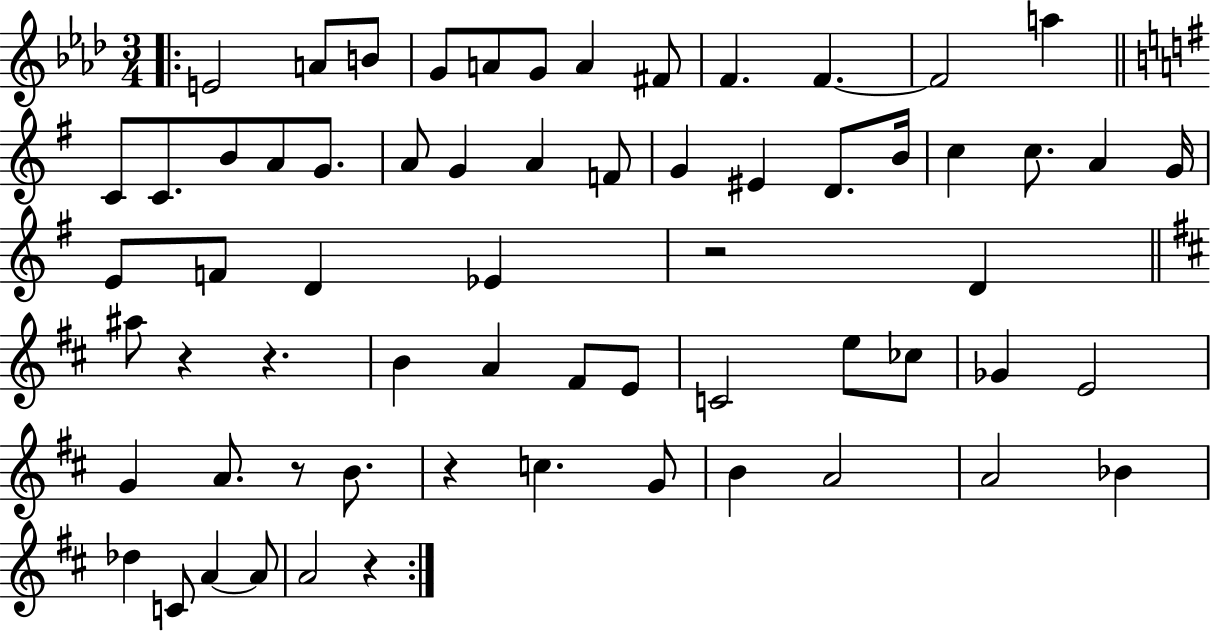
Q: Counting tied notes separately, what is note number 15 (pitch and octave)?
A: B4